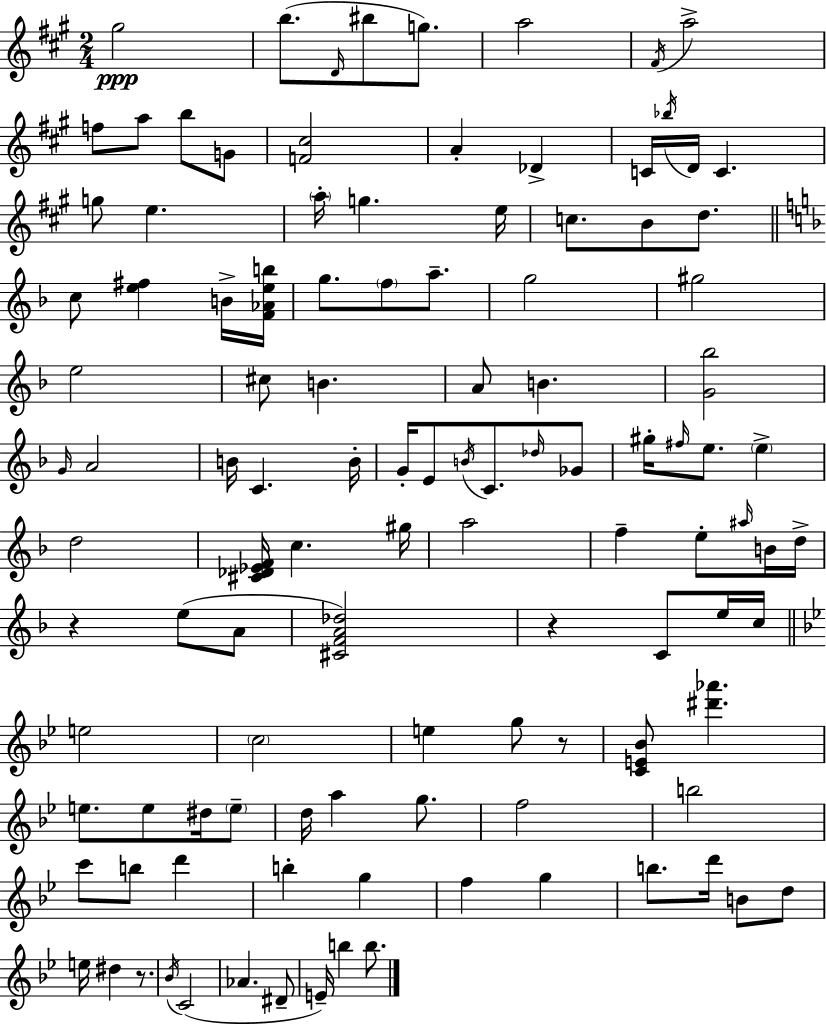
{
  \clef treble
  \numericTimeSignature
  \time 2/4
  \key a \major
  gis''2\ppp | b''8.( \grace { d'16 } bis''8 g''8.) | a''2 | \acciaccatura { fis'16 } a''2-> | \break f''8 a''8 b''8 g'8 | <f' cis''>2 | a'4-. des'4-> | c'16 \acciaccatura { bes''16 } d'16 c'4. | \break g''8 e''4. | \parenthesize a''16-. g''4. e''16 | c''8. b'8 d''8. | \bar "||" \break \key f \major c''8 <e'' fis''>4 b'16-> <f' aes' e'' b''>16 | g''8. \parenthesize f''8 a''8.-- | g''2 | gis''2 | \break e''2 | cis''8 b'4. | a'8 b'4. | <g' bes''>2 | \break \grace { g'16 } a'2 | b'16 c'4. b'16-. | g'16-. e'8 \acciaccatura { b'16 } c'8. \grace { des''16 } ges'8 | gis''16-. \grace { fis''16 } e''8. \parenthesize e''4-> | \break d''2 | <cis' des' ees' f'>16 c''4. gis''16 | a''2 | f''4-- e''8-. \grace { ais''16 } b'16 d''16-> | \break r4 e''8( a'8 | <cis' f' a' des''>2) | r4 c'8 e''16 c''16 | \bar "||" \break \key bes \major e''2 | \parenthesize c''2 | e''4 g''8 r8 | <c' e' bes'>8 <dis''' aes'''>4. | \break e''8. e''8 dis''16 \parenthesize e''8-- | d''16 a''4 g''8. | f''2 | b''2 | \break c'''8 b''8 d'''4 | b''4-. g''4 | f''4 g''4 | b''8. d'''16 b'8 d''8 | \break e''16 dis''4 r8. | \acciaccatura { bes'16 }( c'2 | aes'4. dis'8-- | e'16--) b''4 b''8. | \break \bar "|."
}